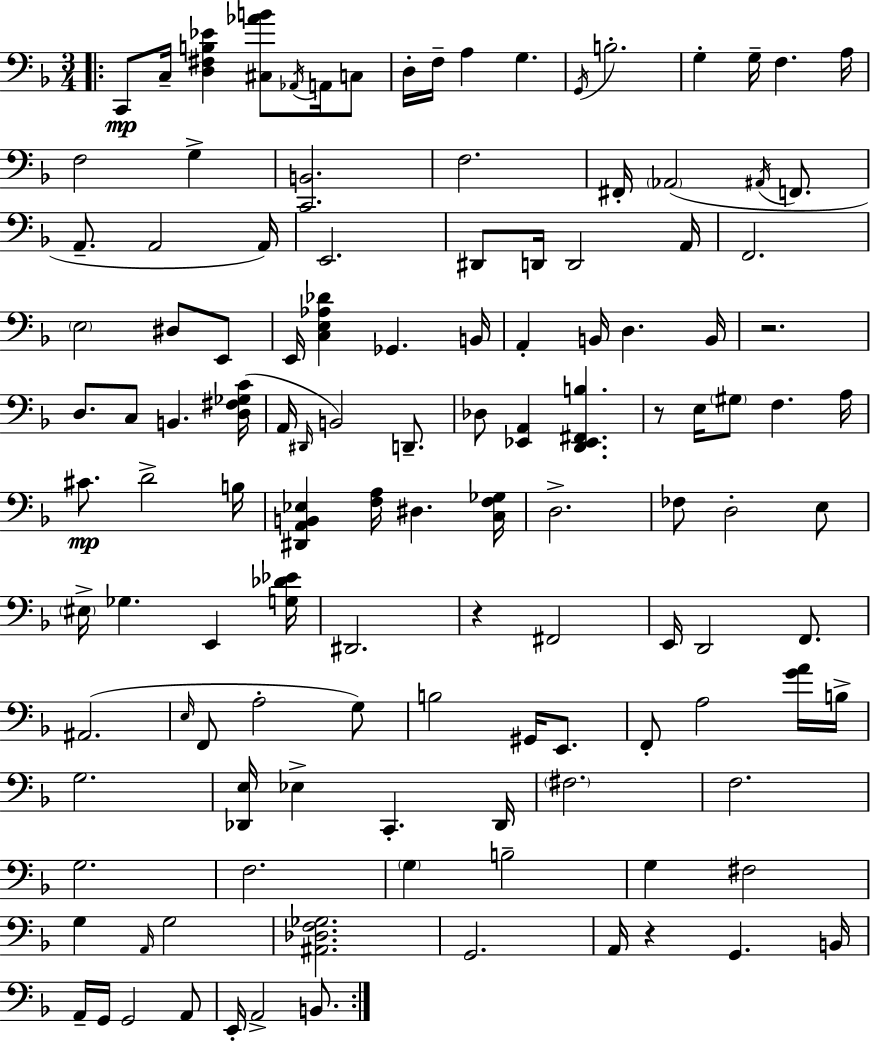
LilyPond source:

{
  \clef bass
  \numericTimeSignature
  \time 3/4
  \key d \minor
  \repeat volta 2 { \bar ".|:" c,8\mp c16-- <d fis b ees'>4 <cis aes' b'>8 \acciaccatura { aes,16 } a,16 c8 | d16-. f16-- a4 g4. | \acciaccatura { g,16 } b2.-. | g4-. g16-- f4. a16 | \break f2 g4-> | <c, b,>2. | f2. | fis,16-. \parenthesize aes,2( \acciaccatura { ais,16 } f,8. | \break a,8.-- a,2 a,16) | e,2. | dis,8 d,16 d,2 a,16 | f,2. | \break \parenthesize e2 dis8 e,8 | e,16 <c e aes des'>4 ges,4. b,16 | a,4-. b,16 d4. b,16 | r2. | \break d8. c8 b,4. <d fis ges c'>16( | a,16 \grace { dis,16 } b,2) d,8.-- | des8 <ees, a,>4 <d, ees, fis, b>4. | r8 e16 \parenthesize gis8 f4. a16 | \break cis'8.\mp d'2-> b16 | <dis, a, b, ees>4 <f a>16 dis4. <c f ges>16 | d2.-> | fes8 d2-. e8 | \break \parenthesize eis16-> ges4. e,4 <g des' ees'>16 | dis,2. | r4 fis,2 | e,16 d,2 f,8. | \break ais,2.( | \grace { e16 } f,8 a2-. g8) | b2 gis,16 e,8. | f,8-. a2 <g' a'>16 b16-> | \break g2. | <des, e>16 ees4-> c,4.-. des,16 | \parenthesize fis2. | f2. | \break g2. | f2. | \parenthesize g4 b2-- | g4 fis2 | \break g4 \grace { a,16 } g2 | <ais, des f ges>2. | g,2. | a,16 r4 g,4. b,16 | \break a,16-- g,16 g,2 a,8 | e,16-. a,2-> b,8. | }
}